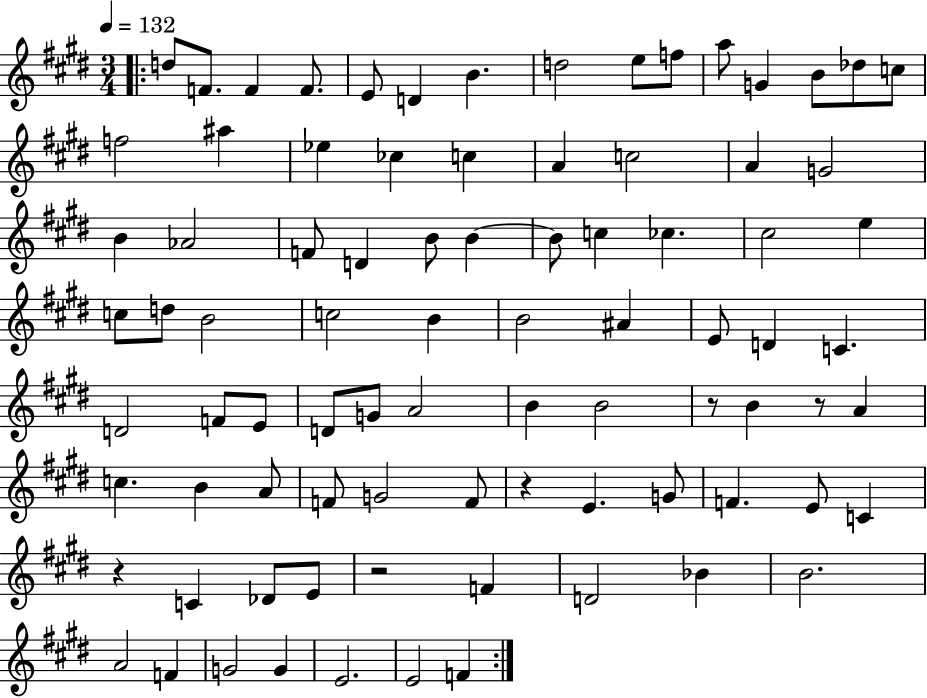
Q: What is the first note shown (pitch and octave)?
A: D5